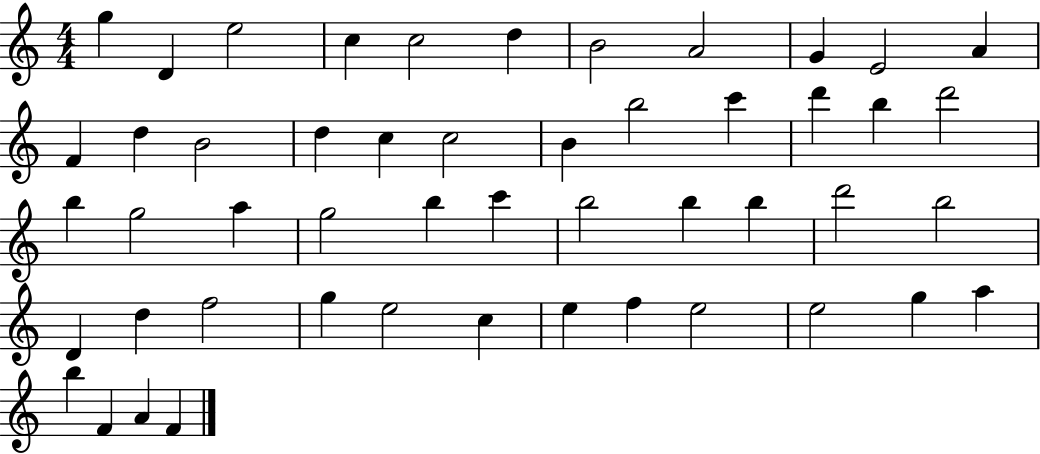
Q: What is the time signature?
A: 4/4